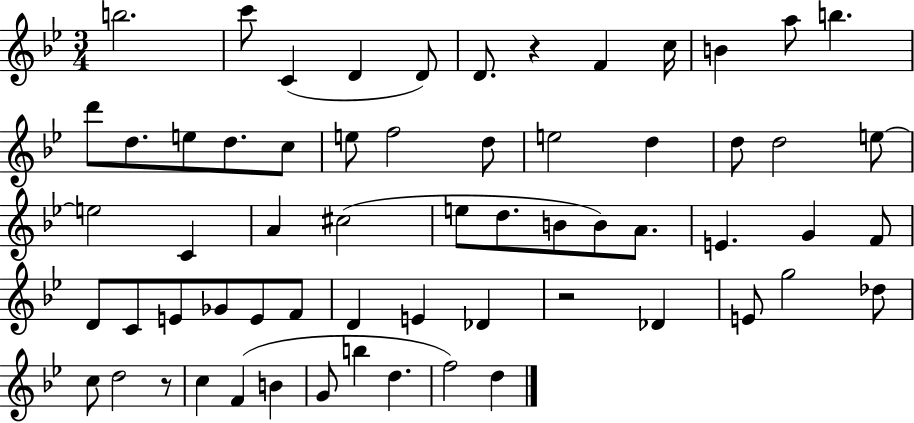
B5/h. C6/e C4/q D4/q D4/e D4/e. R/q F4/q C5/s B4/q A5/e B5/q. D6/e D5/e. E5/e D5/e. C5/e E5/e F5/h D5/e E5/h D5/q D5/e D5/h E5/e E5/h C4/q A4/q C#5/h E5/e D5/e. B4/e B4/e A4/e. E4/q. G4/q F4/e D4/e C4/e E4/e Gb4/e E4/e F4/e D4/q E4/q Db4/q R/h Db4/q E4/e G5/h Db5/e C5/e D5/h R/e C5/q F4/q B4/q G4/e B5/q D5/q. F5/h D5/q